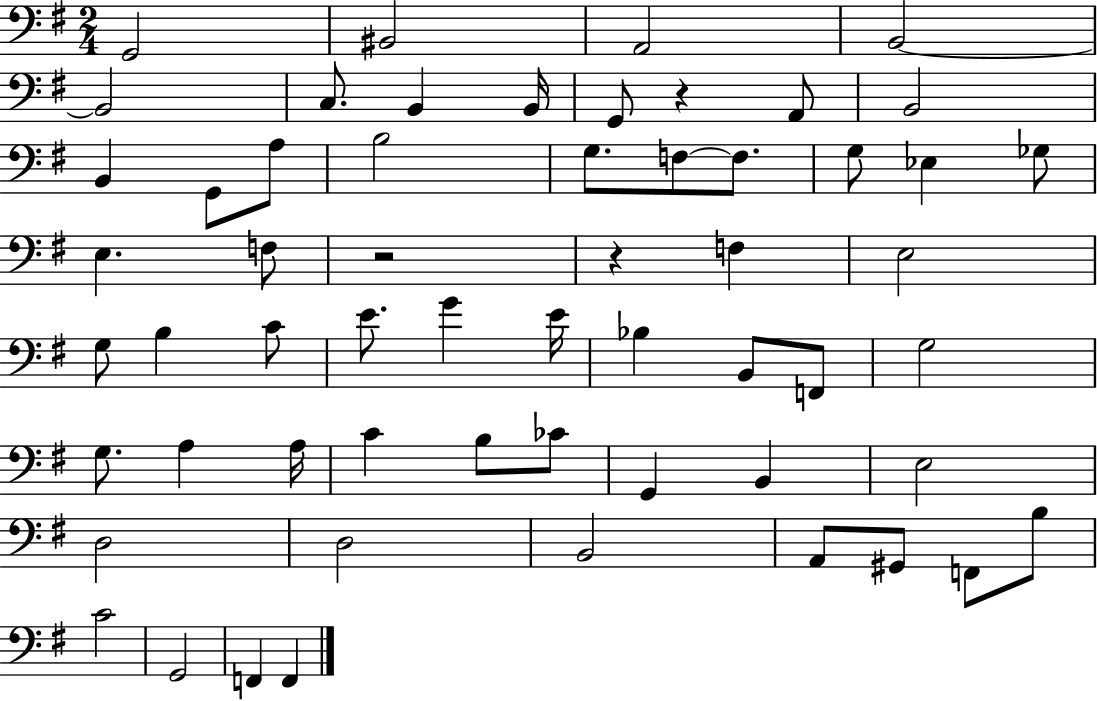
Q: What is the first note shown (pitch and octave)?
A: G2